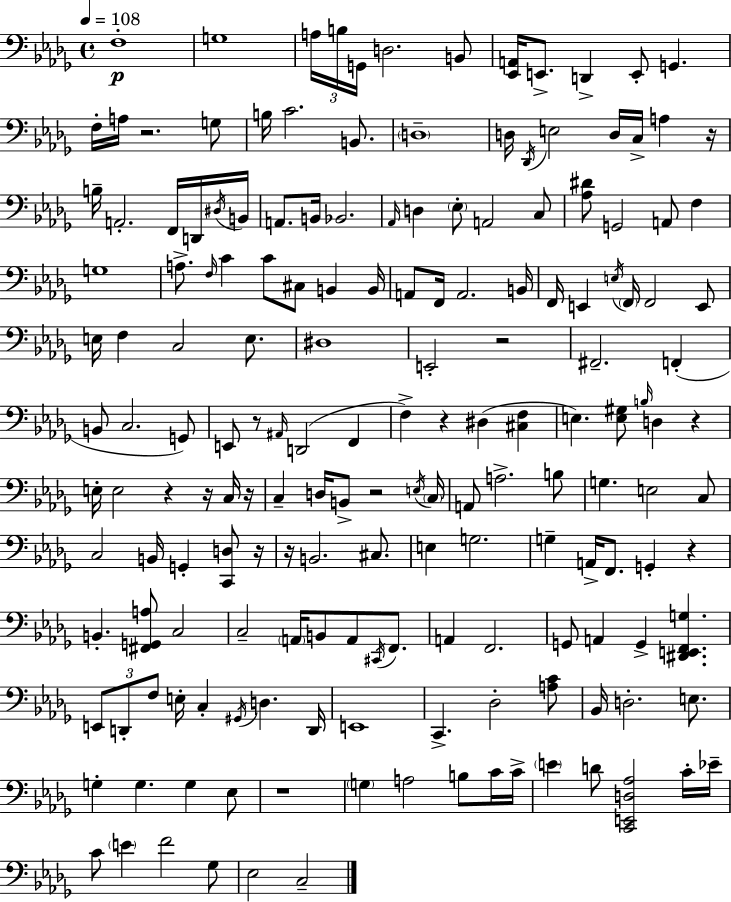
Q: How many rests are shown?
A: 14